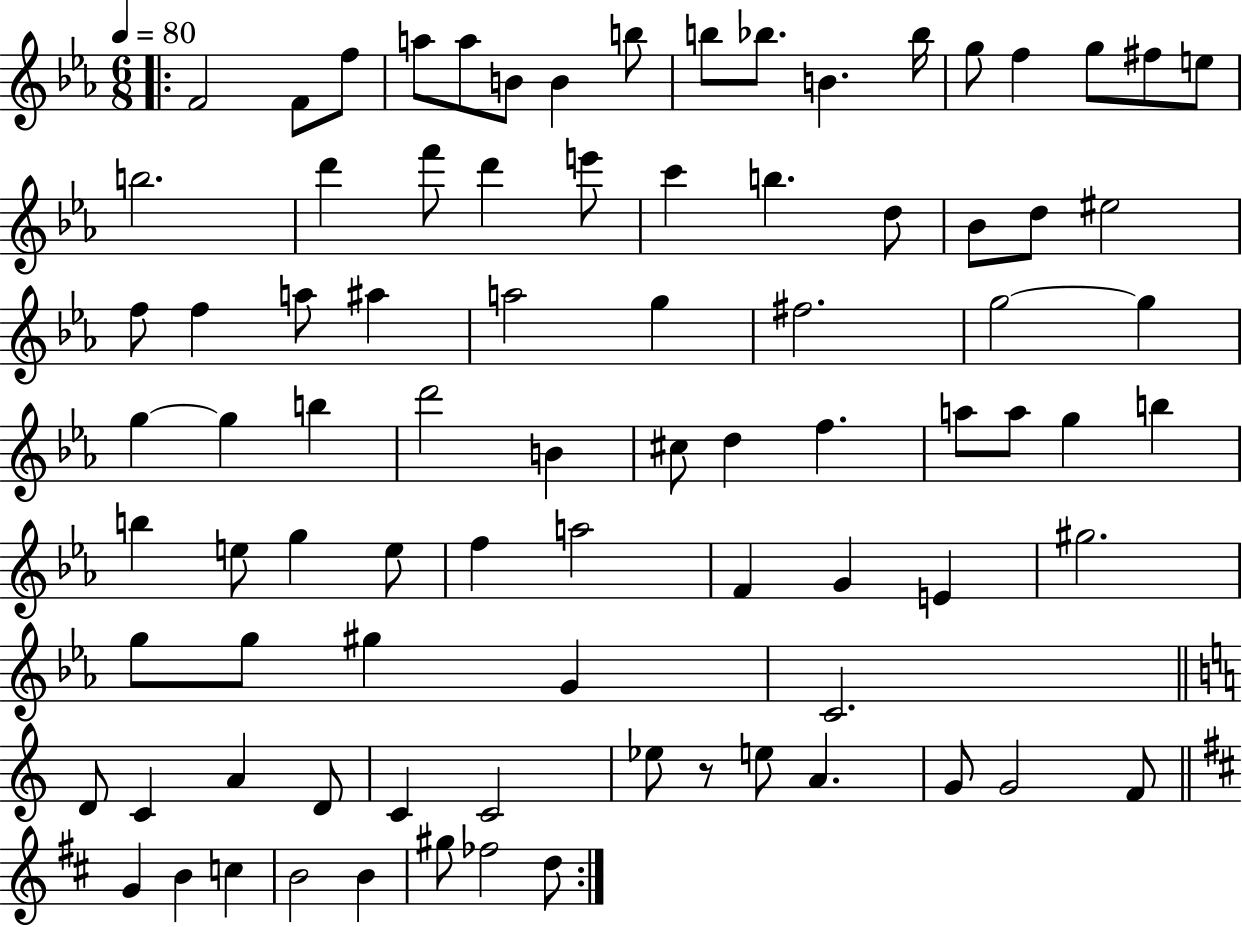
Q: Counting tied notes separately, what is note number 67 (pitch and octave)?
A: A4